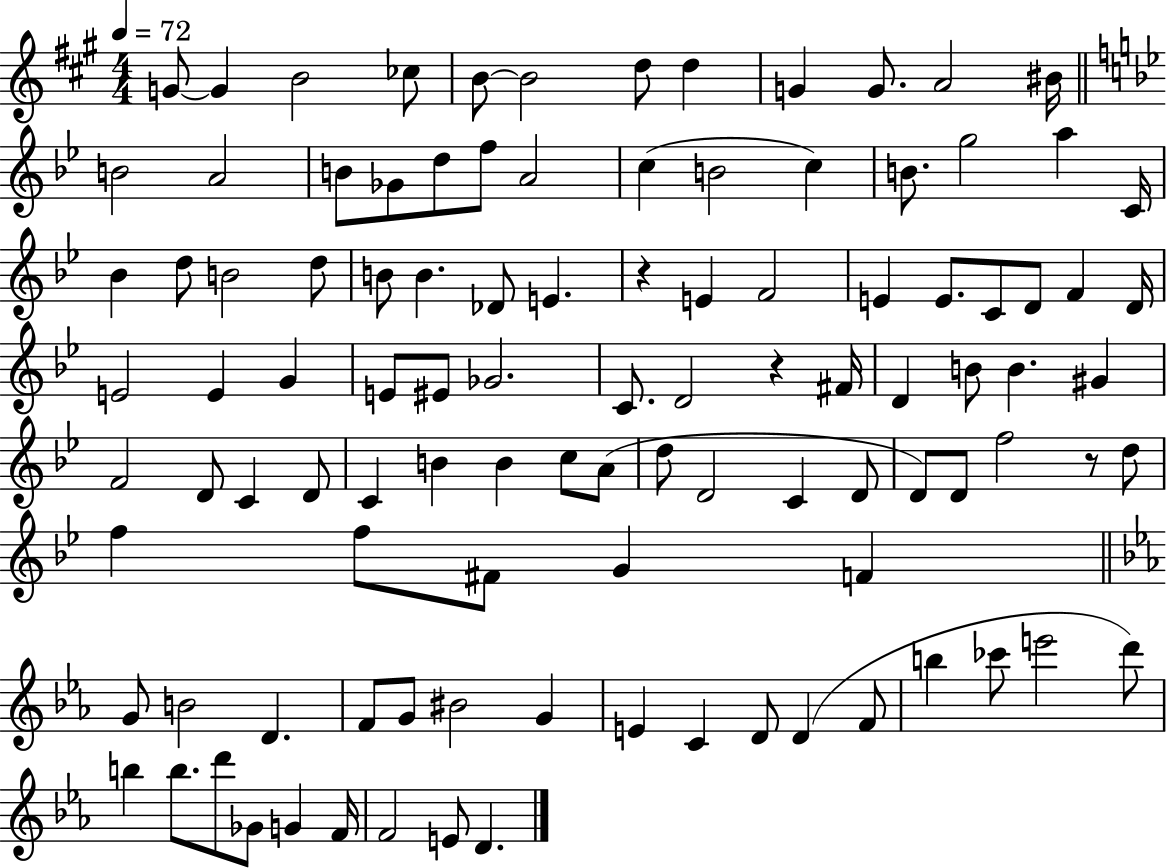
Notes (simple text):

G4/e G4/q B4/h Cb5/e B4/e B4/h D5/e D5/q G4/q G4/e. A4/h B#4/s B4/h A4/h B4/e Gb4/e D5/e F5/e A4/h C5/q B4/h C5/q B4/e. G5/h A5/q C4/s Bb4/q D5/e B4/h D5/e B4/e B4/q. Db4/e E4/q. R/q E4/q F4/h E4/q E4/e. C4/e D4/e F4/q D4/s E4/h E4/q G4/q E4/e E#4/e Gb4/h. C4/e. D4/h R/q F#4/s D4/q B4/e B4/q. G#4/q F4/h D4/e C4/q D4/e C4/q B4/q B4/q C5/e A4/e D5/e D4/h C4/q D4/e D4/e D4/e F5/h R/e D5/e F5/q F5/e F#4/e G4/q F4/q G4/e B4/h D4/q. F4/e G4/e B#4/h G4/q E4/q C4/q D4/e D4/q F4/e B5/q Cb6/e E6/h D6/e B5/q B5/e. D6/e Gb4/e G4/q F4/s F4/h E4/e D4/q.